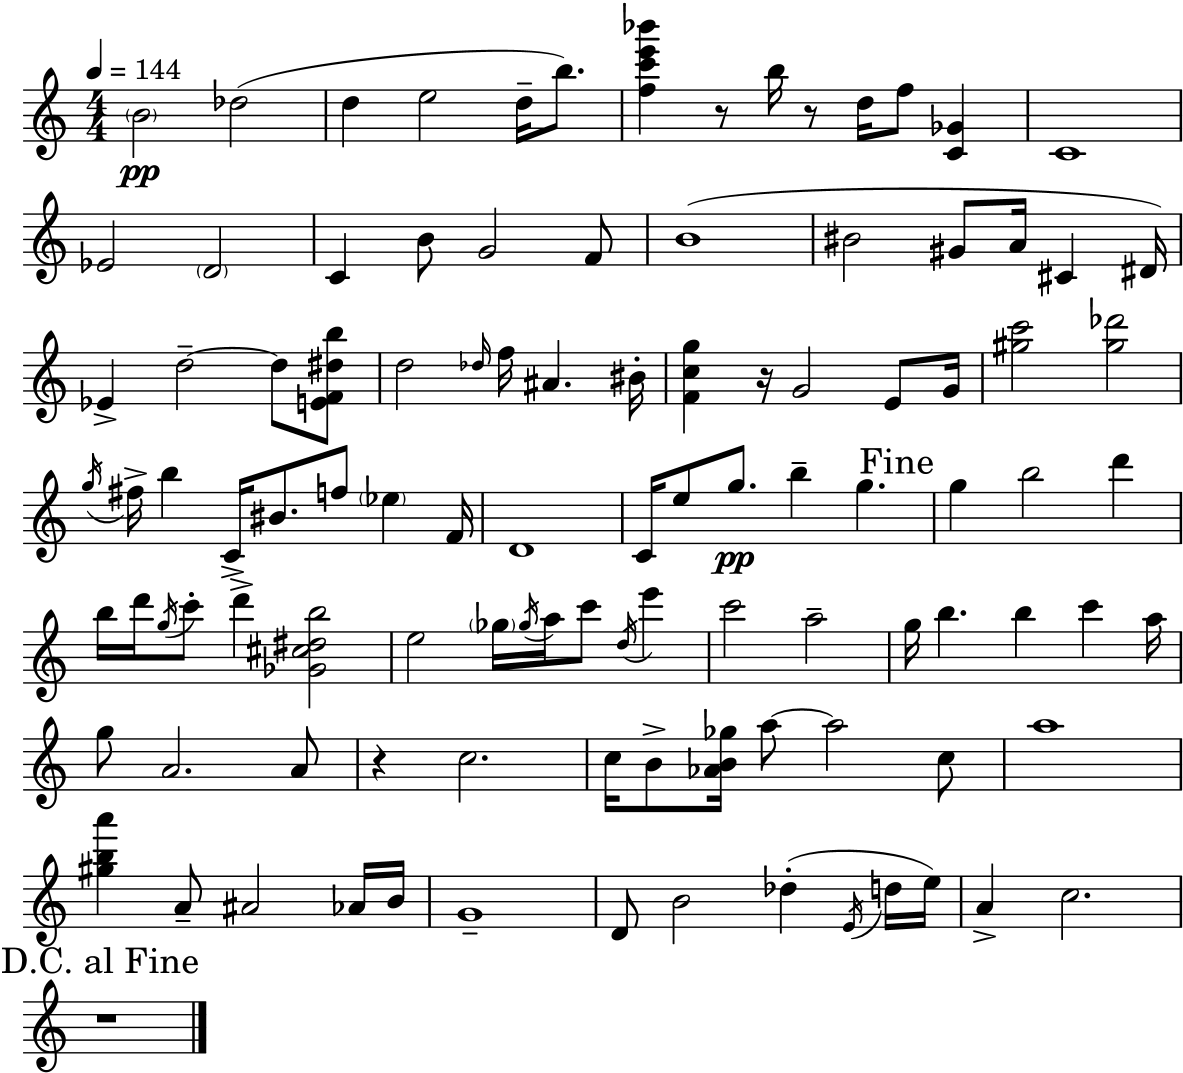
{
  \clef treble
  \numericTimeSignature
  \time 4/4
  \key a \minor
  \tempo 4 = 144
  \parenthesize b'2\pp des''2( | d''4 e''2 d''16-- b''8.) | <f'' c''' e''' bes'''>4 r8 b''16 r8 d''16 f''8 <c' ges'>4 | c'1 | \break ees'2 \parenthesize d'2 | c'4 b'8 g'2 f'8 | b'1( | bis'2 gis'8 a'16 cis'4 dis'16) | \break ees'4-> d''2--~ d''8 <e' f' dis'' b''>8 | d''2 \grace { des''16 } f''16 ais'4. bis'16-. | <f' c'' g''>4 r16 g'2 e'8 g'16 | <gis'' c'''>2 <gis'' des'''>2 | \break \acciaccatura { g''16 } fis''16-> b''4 c'16-> bis'8. f''8 \parenthesize ees''4 f'16 | d'1 | c'16 e''8 g''8.\pp b''4-- g''4. | \once \override Score.RehearsalMark.break-visibility = #begin-of-line-invisible \once \override Score.RehearsalMark.self-alignment-X = #RIGHT \mark "Fine" g''4 b''2 d'''4 | \break b''16 d'''16 \acciaccatura { g''16 } c'''8-. d'''4-> <ges' cis'' dis'' b''>2 | e''2 \parenthesize ges''16 \acciaccatura { ges''16 } a''16 c'''8 \acciaccatura { d''16 } e'''4 | c'''2 a''2-- | g''16 b''4. b''4 c'''4 a''16 | \break g''8 a'2. a'8 | r4 c''2. | c''16 b'8-> <aes' b' ges''>16 a''8~ a''2 c''8 | a''1 | \break <gis'' b'' a'''>4 a'8-- ais'2 aes'16 b'16 | g'1-- | d'8 b'2 des''4-.( \acciaccatura { e'16 } d''16 e''16) | a'4-> c''2. | \break r1 | \once \override Score.RehearsalMark.break-visibility = #begin-of-line-invisible \once \override Score.RehearsalMark.self-alignment-X = #RIGHT \mark "D.C. al Fine" \bar "|."
}